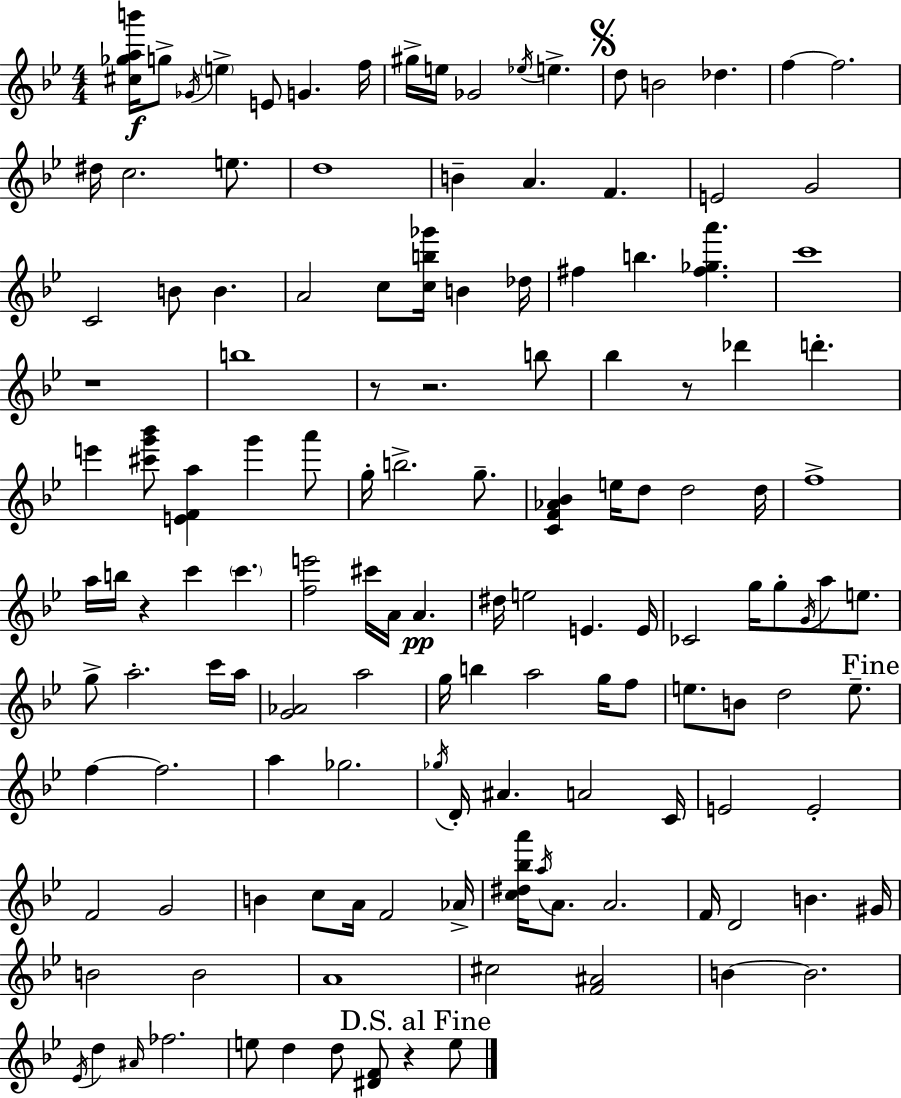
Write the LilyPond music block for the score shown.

{
  \clef treble
  \numericTimeSignature
  \time 4/4
  \key bes \major
  <cis'' ges'' a'' b'''>16\f g''8-> \acciaccatura { ges'16 } \parenthesize e''4-> e'8 g'4. f''16 | gis''16-> e''16 ges'2 \acciaccatura { ees''16 } e''4.-> | \mark \markup { \musicglyph "scripts.segno" } d''8 b'2 des''4. | f''4~ f''2. | \break dis''16 c''2. e''8. | d''1 | b'4-- a'4. f'4. | e'2 g'2 | \break c'2 b'8 b'4. | a'2 c''8 <c'' b'' ges'''>16 b'4 des''16 | fis''4 b''4. <fis'' ges'' a'''>4. | c'''1 | \break r1 | b''1 | r8 r2. b''8 | bes''4 r8 des'''4 d'''4.-. | \break e'''4 <cis''' g''' bes'''>8 <e' f' a''>4 g'''4 a'''8 | g''16-. b''2.-> g''8.-- | <c' f' aes' bes'>4 e''16 d''8 d''2 d''16 | f''1-> | \break a''16 b''16 r4 c'''4 \parenthesize c'''4. | <f'' e'''>2 cis'''16 a'16 a'4.\pp | dis''16 e''2 e'4. e'16 | ces'2 g''16 g''8-. \acciaccatura { g'16 } a''8 e''8. | \break g''8-> a''2.-. c'''16 a''16 | <g' aes'>2 a''2 | g''16 b''4 a''2 g''16 f''8 | e''8. b'8 d''2 e''8.-- | \break \once \override Score.RehearsalMark.break-visibility = #begin-of-line-invisible \once \override Score.RehearsalMark.self-alignment-X = #RIGHT \mark "Fine" f''4~ f''2. | a''4 ges''2. | \acciaccatura { ges''16 } d'16-. ais'4. a'2 c'16 | e'2 e'2-. | \break f'2 g'2 | b'4 c''8 a'16 f'2 aes'16-> | <c'' dis'' bes'' a'''>16 \acciaccatura { a''16 } a'8. a'2. | f'16 d'2 b'4. gis'16 | \break b'2 b'2 | a'1 | cis''2 <f' ais'>2 | b'4~ b'2. | \break \acciaccatura { ees'16 } d''4 \grace { ais'16 } fes''2. | e''8 d''4 d''8 <dis' f'>8 r4 e''8 | \once \override Score.RehearsalMark.break-visibility = #begin-of-line-invisible \once \override Score.RehearsalMark.self-alignment-X = #RIGHT \mark "D.S. al Fine" \bar "|."
}